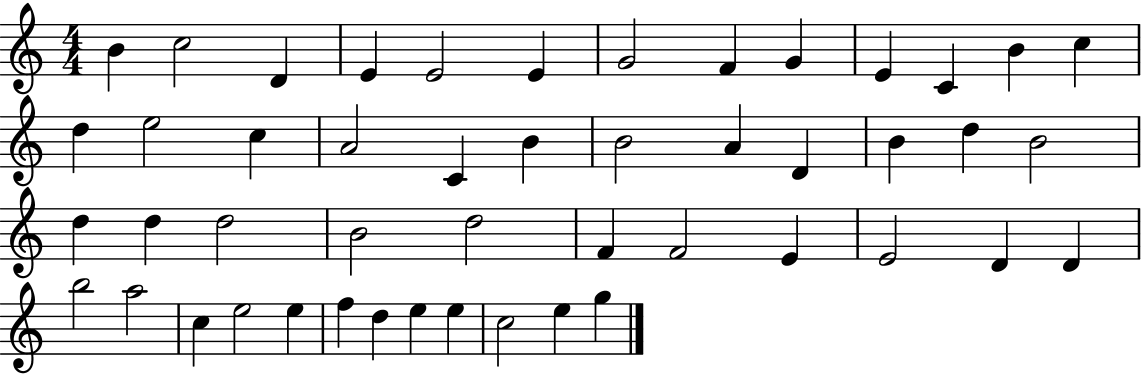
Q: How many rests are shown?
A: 0